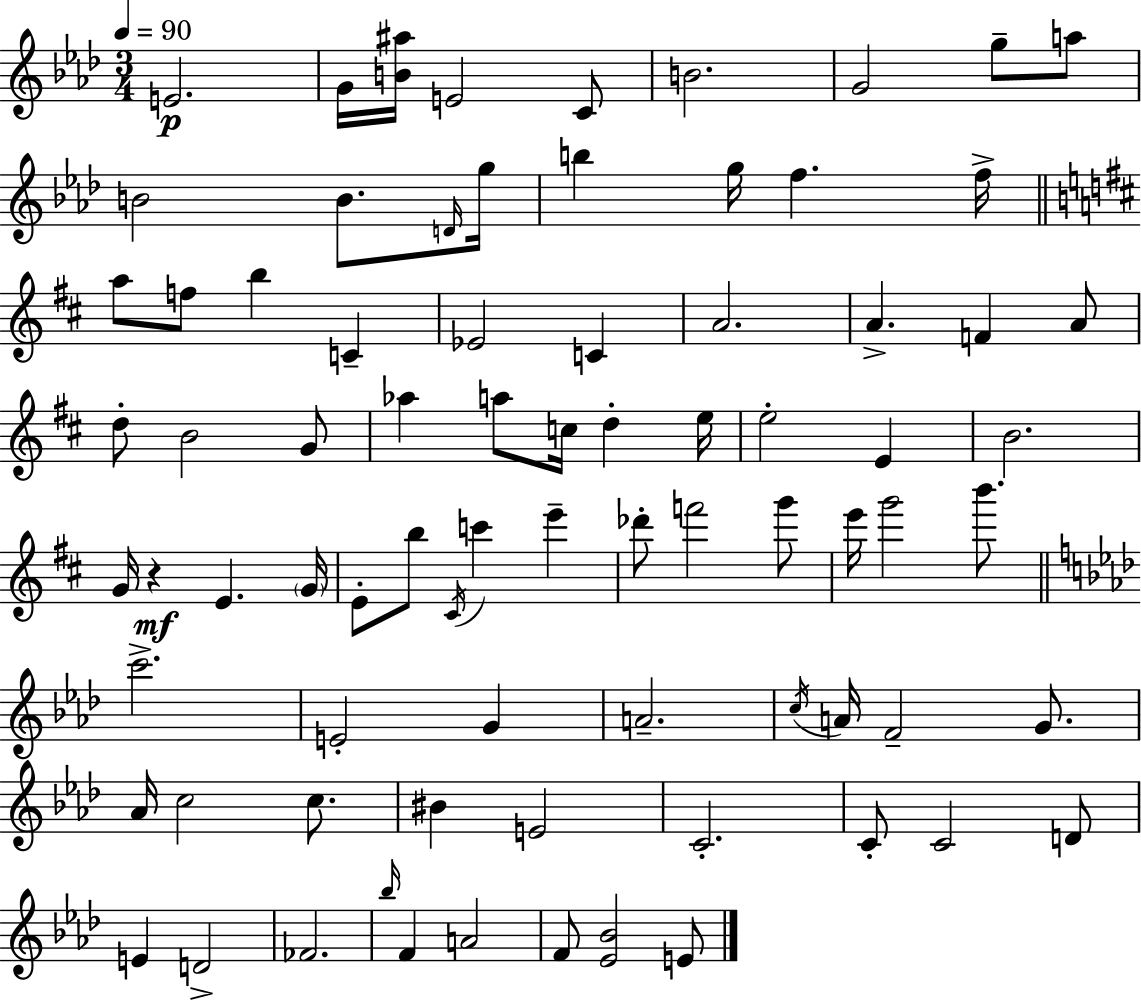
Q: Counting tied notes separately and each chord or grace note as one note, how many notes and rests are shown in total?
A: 79